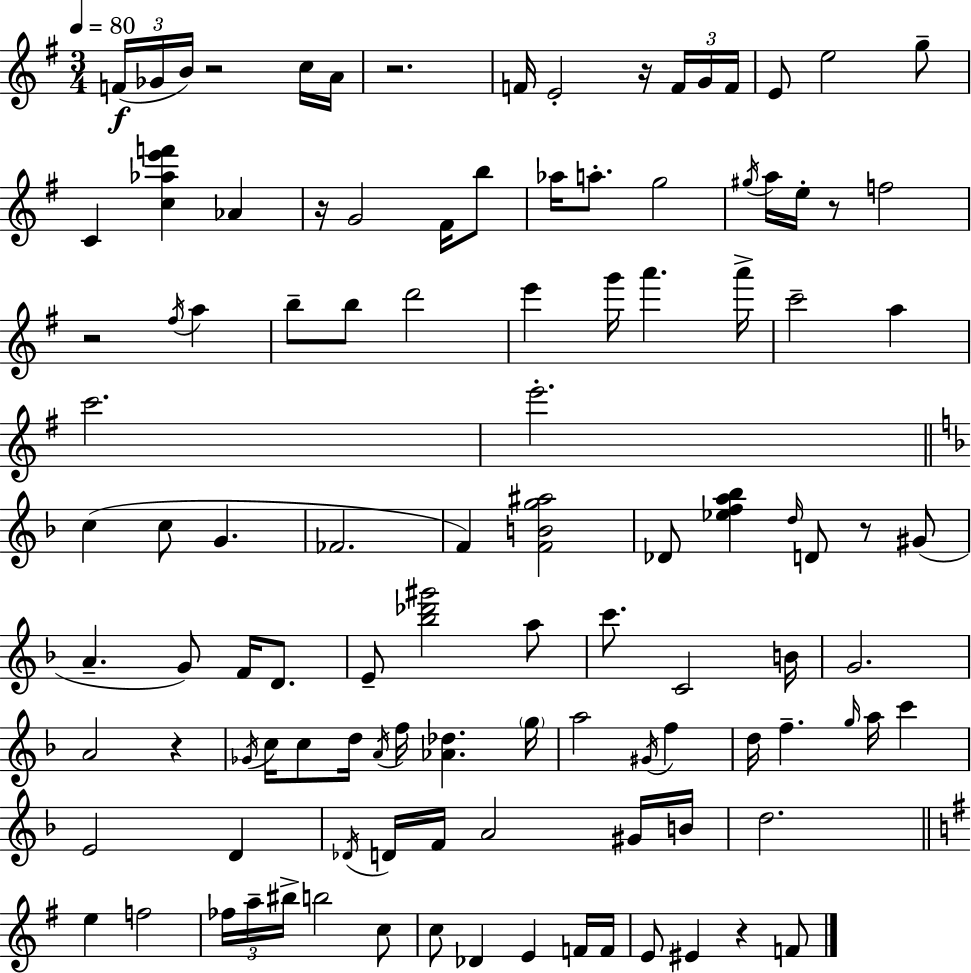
3(F4/s Gb4/s B4/s) R/h C5/s A4/s R/h. F4/s E4/h R/s 3(F4/s G4/s F4/s) E4/e E5/h G5/e C4/q [C5,Ab5,E6,F6]/q Ab4/q R/s G4/h F#4/s B5/e Ab5/s A5/e. G5/h {G#5/s} A5/s E5/s R/e F5/h R/h {F#5/s} A5/q B5/e B5/e D6/h E6/q G6/s A6/q. A6/s C6/h A5/q C6/h. E6/h. C5/q C5/e G4/q. Fb4/h. F4/q [F4,B4,G5,A#5]/h Db4/e [Eb5,F5,A5,Bb5]/q {D5/s} D4/e R/e G#4/e A4/q. G4/e F4/s D4/e. E4/e [Bb5,Db6,G#6]/h A5/e C6/e. C4/h B4/s G4/h. A4/h R/q {Gb4/s} C5/s C5/e D5/s {A4/s} F5/s [Ab4,Db5]/q. G5/s A5/h {G#4/s} F5/q D5/s F5/q. {G5/s} A5/s C6/q E4/h D4/q {Db4/s} D4/s F4/s A4/h G#4/s B4/s D5/h. E5/q F5/h 3(Fb5/s A5/s B#5/s) B5/h C5/e C5/e Db4/q E4/q F4/s F4/s E4/e E#4/q R/q F4/e